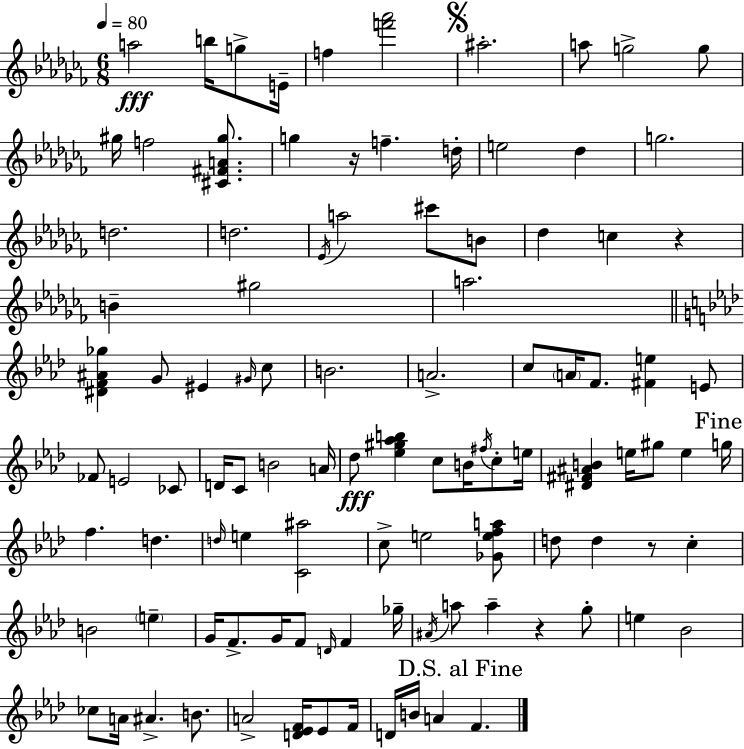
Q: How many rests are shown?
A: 4